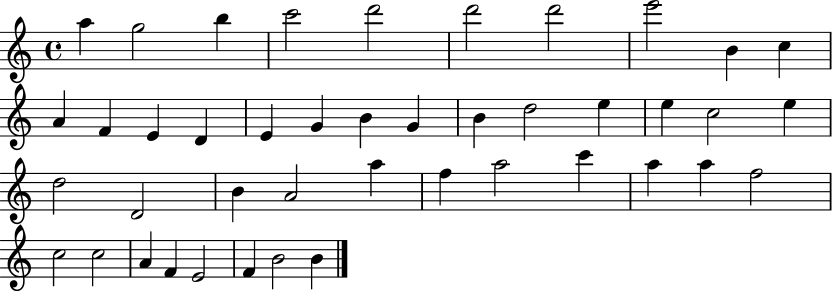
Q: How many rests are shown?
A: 0